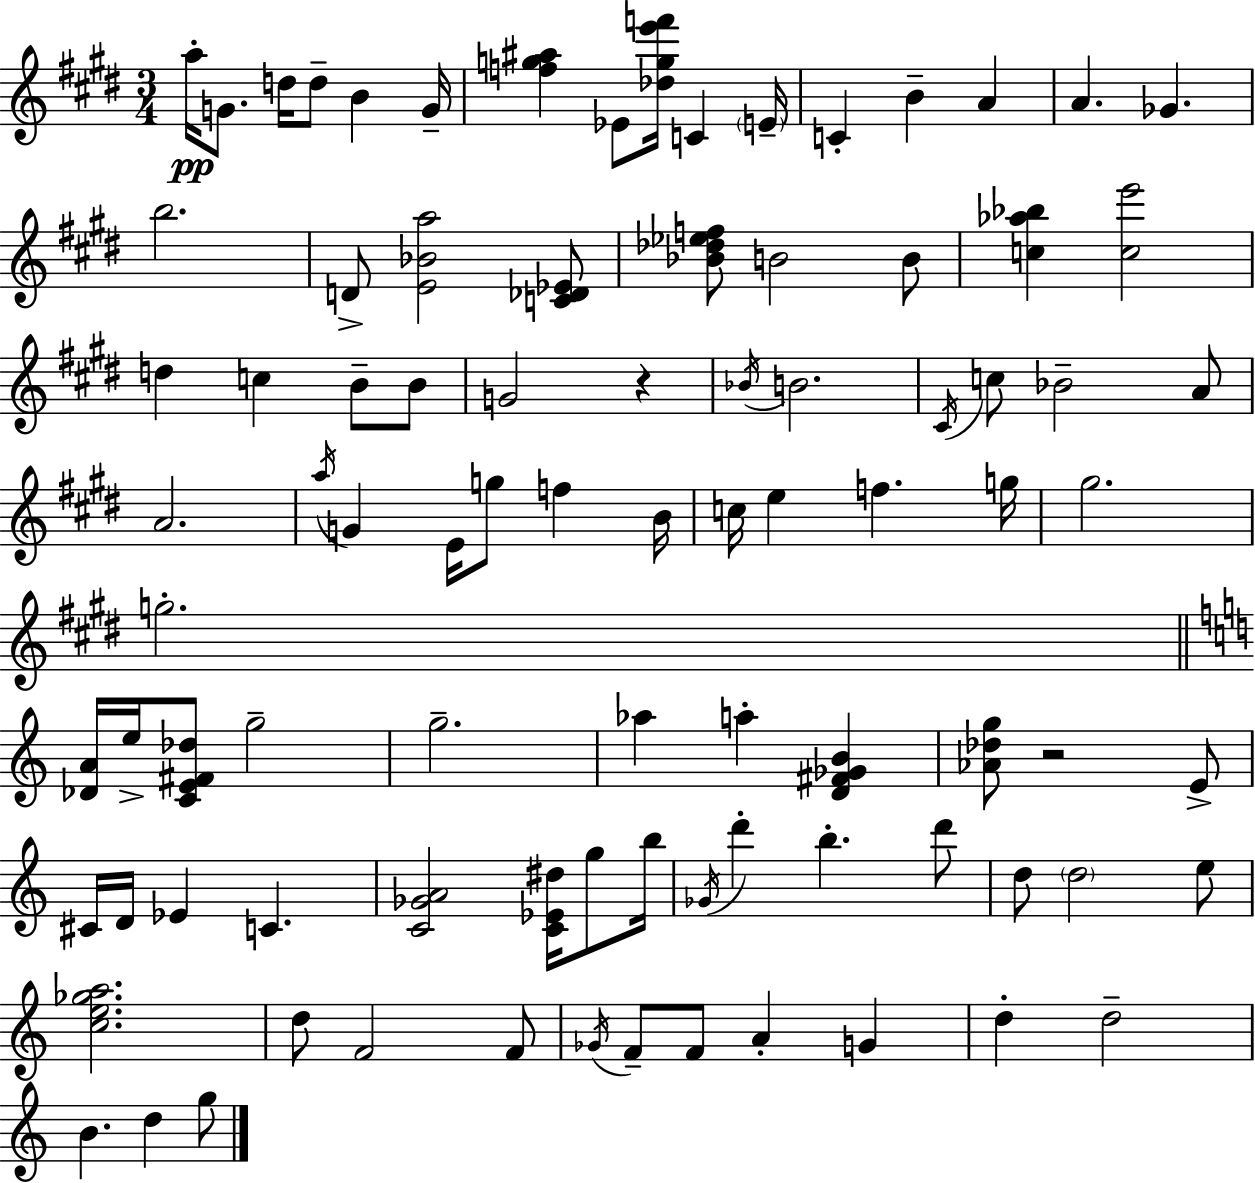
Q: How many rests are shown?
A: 2